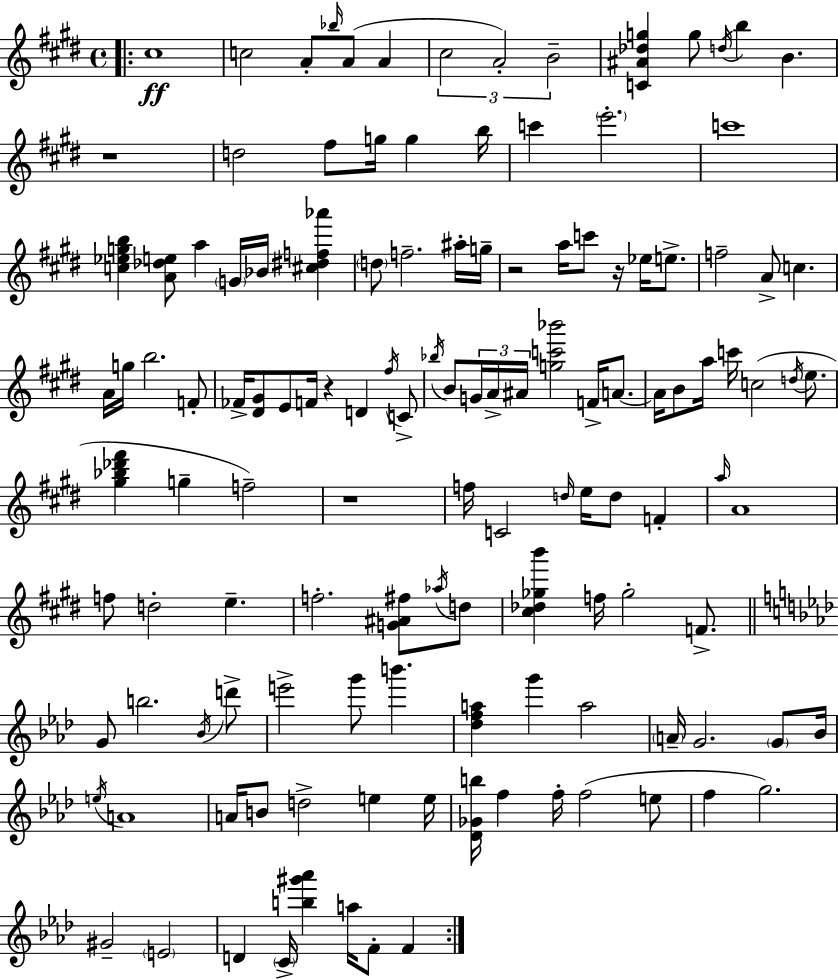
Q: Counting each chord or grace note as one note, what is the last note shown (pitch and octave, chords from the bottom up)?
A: F4